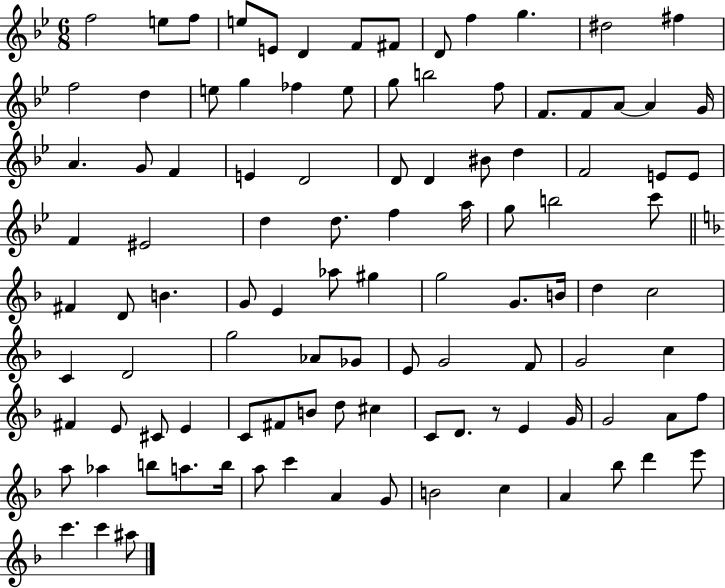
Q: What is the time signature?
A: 6/8